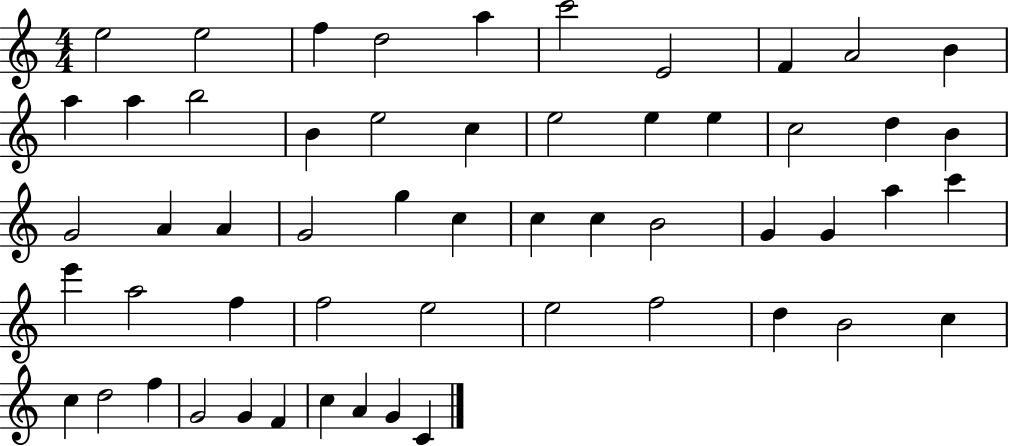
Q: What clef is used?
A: treble